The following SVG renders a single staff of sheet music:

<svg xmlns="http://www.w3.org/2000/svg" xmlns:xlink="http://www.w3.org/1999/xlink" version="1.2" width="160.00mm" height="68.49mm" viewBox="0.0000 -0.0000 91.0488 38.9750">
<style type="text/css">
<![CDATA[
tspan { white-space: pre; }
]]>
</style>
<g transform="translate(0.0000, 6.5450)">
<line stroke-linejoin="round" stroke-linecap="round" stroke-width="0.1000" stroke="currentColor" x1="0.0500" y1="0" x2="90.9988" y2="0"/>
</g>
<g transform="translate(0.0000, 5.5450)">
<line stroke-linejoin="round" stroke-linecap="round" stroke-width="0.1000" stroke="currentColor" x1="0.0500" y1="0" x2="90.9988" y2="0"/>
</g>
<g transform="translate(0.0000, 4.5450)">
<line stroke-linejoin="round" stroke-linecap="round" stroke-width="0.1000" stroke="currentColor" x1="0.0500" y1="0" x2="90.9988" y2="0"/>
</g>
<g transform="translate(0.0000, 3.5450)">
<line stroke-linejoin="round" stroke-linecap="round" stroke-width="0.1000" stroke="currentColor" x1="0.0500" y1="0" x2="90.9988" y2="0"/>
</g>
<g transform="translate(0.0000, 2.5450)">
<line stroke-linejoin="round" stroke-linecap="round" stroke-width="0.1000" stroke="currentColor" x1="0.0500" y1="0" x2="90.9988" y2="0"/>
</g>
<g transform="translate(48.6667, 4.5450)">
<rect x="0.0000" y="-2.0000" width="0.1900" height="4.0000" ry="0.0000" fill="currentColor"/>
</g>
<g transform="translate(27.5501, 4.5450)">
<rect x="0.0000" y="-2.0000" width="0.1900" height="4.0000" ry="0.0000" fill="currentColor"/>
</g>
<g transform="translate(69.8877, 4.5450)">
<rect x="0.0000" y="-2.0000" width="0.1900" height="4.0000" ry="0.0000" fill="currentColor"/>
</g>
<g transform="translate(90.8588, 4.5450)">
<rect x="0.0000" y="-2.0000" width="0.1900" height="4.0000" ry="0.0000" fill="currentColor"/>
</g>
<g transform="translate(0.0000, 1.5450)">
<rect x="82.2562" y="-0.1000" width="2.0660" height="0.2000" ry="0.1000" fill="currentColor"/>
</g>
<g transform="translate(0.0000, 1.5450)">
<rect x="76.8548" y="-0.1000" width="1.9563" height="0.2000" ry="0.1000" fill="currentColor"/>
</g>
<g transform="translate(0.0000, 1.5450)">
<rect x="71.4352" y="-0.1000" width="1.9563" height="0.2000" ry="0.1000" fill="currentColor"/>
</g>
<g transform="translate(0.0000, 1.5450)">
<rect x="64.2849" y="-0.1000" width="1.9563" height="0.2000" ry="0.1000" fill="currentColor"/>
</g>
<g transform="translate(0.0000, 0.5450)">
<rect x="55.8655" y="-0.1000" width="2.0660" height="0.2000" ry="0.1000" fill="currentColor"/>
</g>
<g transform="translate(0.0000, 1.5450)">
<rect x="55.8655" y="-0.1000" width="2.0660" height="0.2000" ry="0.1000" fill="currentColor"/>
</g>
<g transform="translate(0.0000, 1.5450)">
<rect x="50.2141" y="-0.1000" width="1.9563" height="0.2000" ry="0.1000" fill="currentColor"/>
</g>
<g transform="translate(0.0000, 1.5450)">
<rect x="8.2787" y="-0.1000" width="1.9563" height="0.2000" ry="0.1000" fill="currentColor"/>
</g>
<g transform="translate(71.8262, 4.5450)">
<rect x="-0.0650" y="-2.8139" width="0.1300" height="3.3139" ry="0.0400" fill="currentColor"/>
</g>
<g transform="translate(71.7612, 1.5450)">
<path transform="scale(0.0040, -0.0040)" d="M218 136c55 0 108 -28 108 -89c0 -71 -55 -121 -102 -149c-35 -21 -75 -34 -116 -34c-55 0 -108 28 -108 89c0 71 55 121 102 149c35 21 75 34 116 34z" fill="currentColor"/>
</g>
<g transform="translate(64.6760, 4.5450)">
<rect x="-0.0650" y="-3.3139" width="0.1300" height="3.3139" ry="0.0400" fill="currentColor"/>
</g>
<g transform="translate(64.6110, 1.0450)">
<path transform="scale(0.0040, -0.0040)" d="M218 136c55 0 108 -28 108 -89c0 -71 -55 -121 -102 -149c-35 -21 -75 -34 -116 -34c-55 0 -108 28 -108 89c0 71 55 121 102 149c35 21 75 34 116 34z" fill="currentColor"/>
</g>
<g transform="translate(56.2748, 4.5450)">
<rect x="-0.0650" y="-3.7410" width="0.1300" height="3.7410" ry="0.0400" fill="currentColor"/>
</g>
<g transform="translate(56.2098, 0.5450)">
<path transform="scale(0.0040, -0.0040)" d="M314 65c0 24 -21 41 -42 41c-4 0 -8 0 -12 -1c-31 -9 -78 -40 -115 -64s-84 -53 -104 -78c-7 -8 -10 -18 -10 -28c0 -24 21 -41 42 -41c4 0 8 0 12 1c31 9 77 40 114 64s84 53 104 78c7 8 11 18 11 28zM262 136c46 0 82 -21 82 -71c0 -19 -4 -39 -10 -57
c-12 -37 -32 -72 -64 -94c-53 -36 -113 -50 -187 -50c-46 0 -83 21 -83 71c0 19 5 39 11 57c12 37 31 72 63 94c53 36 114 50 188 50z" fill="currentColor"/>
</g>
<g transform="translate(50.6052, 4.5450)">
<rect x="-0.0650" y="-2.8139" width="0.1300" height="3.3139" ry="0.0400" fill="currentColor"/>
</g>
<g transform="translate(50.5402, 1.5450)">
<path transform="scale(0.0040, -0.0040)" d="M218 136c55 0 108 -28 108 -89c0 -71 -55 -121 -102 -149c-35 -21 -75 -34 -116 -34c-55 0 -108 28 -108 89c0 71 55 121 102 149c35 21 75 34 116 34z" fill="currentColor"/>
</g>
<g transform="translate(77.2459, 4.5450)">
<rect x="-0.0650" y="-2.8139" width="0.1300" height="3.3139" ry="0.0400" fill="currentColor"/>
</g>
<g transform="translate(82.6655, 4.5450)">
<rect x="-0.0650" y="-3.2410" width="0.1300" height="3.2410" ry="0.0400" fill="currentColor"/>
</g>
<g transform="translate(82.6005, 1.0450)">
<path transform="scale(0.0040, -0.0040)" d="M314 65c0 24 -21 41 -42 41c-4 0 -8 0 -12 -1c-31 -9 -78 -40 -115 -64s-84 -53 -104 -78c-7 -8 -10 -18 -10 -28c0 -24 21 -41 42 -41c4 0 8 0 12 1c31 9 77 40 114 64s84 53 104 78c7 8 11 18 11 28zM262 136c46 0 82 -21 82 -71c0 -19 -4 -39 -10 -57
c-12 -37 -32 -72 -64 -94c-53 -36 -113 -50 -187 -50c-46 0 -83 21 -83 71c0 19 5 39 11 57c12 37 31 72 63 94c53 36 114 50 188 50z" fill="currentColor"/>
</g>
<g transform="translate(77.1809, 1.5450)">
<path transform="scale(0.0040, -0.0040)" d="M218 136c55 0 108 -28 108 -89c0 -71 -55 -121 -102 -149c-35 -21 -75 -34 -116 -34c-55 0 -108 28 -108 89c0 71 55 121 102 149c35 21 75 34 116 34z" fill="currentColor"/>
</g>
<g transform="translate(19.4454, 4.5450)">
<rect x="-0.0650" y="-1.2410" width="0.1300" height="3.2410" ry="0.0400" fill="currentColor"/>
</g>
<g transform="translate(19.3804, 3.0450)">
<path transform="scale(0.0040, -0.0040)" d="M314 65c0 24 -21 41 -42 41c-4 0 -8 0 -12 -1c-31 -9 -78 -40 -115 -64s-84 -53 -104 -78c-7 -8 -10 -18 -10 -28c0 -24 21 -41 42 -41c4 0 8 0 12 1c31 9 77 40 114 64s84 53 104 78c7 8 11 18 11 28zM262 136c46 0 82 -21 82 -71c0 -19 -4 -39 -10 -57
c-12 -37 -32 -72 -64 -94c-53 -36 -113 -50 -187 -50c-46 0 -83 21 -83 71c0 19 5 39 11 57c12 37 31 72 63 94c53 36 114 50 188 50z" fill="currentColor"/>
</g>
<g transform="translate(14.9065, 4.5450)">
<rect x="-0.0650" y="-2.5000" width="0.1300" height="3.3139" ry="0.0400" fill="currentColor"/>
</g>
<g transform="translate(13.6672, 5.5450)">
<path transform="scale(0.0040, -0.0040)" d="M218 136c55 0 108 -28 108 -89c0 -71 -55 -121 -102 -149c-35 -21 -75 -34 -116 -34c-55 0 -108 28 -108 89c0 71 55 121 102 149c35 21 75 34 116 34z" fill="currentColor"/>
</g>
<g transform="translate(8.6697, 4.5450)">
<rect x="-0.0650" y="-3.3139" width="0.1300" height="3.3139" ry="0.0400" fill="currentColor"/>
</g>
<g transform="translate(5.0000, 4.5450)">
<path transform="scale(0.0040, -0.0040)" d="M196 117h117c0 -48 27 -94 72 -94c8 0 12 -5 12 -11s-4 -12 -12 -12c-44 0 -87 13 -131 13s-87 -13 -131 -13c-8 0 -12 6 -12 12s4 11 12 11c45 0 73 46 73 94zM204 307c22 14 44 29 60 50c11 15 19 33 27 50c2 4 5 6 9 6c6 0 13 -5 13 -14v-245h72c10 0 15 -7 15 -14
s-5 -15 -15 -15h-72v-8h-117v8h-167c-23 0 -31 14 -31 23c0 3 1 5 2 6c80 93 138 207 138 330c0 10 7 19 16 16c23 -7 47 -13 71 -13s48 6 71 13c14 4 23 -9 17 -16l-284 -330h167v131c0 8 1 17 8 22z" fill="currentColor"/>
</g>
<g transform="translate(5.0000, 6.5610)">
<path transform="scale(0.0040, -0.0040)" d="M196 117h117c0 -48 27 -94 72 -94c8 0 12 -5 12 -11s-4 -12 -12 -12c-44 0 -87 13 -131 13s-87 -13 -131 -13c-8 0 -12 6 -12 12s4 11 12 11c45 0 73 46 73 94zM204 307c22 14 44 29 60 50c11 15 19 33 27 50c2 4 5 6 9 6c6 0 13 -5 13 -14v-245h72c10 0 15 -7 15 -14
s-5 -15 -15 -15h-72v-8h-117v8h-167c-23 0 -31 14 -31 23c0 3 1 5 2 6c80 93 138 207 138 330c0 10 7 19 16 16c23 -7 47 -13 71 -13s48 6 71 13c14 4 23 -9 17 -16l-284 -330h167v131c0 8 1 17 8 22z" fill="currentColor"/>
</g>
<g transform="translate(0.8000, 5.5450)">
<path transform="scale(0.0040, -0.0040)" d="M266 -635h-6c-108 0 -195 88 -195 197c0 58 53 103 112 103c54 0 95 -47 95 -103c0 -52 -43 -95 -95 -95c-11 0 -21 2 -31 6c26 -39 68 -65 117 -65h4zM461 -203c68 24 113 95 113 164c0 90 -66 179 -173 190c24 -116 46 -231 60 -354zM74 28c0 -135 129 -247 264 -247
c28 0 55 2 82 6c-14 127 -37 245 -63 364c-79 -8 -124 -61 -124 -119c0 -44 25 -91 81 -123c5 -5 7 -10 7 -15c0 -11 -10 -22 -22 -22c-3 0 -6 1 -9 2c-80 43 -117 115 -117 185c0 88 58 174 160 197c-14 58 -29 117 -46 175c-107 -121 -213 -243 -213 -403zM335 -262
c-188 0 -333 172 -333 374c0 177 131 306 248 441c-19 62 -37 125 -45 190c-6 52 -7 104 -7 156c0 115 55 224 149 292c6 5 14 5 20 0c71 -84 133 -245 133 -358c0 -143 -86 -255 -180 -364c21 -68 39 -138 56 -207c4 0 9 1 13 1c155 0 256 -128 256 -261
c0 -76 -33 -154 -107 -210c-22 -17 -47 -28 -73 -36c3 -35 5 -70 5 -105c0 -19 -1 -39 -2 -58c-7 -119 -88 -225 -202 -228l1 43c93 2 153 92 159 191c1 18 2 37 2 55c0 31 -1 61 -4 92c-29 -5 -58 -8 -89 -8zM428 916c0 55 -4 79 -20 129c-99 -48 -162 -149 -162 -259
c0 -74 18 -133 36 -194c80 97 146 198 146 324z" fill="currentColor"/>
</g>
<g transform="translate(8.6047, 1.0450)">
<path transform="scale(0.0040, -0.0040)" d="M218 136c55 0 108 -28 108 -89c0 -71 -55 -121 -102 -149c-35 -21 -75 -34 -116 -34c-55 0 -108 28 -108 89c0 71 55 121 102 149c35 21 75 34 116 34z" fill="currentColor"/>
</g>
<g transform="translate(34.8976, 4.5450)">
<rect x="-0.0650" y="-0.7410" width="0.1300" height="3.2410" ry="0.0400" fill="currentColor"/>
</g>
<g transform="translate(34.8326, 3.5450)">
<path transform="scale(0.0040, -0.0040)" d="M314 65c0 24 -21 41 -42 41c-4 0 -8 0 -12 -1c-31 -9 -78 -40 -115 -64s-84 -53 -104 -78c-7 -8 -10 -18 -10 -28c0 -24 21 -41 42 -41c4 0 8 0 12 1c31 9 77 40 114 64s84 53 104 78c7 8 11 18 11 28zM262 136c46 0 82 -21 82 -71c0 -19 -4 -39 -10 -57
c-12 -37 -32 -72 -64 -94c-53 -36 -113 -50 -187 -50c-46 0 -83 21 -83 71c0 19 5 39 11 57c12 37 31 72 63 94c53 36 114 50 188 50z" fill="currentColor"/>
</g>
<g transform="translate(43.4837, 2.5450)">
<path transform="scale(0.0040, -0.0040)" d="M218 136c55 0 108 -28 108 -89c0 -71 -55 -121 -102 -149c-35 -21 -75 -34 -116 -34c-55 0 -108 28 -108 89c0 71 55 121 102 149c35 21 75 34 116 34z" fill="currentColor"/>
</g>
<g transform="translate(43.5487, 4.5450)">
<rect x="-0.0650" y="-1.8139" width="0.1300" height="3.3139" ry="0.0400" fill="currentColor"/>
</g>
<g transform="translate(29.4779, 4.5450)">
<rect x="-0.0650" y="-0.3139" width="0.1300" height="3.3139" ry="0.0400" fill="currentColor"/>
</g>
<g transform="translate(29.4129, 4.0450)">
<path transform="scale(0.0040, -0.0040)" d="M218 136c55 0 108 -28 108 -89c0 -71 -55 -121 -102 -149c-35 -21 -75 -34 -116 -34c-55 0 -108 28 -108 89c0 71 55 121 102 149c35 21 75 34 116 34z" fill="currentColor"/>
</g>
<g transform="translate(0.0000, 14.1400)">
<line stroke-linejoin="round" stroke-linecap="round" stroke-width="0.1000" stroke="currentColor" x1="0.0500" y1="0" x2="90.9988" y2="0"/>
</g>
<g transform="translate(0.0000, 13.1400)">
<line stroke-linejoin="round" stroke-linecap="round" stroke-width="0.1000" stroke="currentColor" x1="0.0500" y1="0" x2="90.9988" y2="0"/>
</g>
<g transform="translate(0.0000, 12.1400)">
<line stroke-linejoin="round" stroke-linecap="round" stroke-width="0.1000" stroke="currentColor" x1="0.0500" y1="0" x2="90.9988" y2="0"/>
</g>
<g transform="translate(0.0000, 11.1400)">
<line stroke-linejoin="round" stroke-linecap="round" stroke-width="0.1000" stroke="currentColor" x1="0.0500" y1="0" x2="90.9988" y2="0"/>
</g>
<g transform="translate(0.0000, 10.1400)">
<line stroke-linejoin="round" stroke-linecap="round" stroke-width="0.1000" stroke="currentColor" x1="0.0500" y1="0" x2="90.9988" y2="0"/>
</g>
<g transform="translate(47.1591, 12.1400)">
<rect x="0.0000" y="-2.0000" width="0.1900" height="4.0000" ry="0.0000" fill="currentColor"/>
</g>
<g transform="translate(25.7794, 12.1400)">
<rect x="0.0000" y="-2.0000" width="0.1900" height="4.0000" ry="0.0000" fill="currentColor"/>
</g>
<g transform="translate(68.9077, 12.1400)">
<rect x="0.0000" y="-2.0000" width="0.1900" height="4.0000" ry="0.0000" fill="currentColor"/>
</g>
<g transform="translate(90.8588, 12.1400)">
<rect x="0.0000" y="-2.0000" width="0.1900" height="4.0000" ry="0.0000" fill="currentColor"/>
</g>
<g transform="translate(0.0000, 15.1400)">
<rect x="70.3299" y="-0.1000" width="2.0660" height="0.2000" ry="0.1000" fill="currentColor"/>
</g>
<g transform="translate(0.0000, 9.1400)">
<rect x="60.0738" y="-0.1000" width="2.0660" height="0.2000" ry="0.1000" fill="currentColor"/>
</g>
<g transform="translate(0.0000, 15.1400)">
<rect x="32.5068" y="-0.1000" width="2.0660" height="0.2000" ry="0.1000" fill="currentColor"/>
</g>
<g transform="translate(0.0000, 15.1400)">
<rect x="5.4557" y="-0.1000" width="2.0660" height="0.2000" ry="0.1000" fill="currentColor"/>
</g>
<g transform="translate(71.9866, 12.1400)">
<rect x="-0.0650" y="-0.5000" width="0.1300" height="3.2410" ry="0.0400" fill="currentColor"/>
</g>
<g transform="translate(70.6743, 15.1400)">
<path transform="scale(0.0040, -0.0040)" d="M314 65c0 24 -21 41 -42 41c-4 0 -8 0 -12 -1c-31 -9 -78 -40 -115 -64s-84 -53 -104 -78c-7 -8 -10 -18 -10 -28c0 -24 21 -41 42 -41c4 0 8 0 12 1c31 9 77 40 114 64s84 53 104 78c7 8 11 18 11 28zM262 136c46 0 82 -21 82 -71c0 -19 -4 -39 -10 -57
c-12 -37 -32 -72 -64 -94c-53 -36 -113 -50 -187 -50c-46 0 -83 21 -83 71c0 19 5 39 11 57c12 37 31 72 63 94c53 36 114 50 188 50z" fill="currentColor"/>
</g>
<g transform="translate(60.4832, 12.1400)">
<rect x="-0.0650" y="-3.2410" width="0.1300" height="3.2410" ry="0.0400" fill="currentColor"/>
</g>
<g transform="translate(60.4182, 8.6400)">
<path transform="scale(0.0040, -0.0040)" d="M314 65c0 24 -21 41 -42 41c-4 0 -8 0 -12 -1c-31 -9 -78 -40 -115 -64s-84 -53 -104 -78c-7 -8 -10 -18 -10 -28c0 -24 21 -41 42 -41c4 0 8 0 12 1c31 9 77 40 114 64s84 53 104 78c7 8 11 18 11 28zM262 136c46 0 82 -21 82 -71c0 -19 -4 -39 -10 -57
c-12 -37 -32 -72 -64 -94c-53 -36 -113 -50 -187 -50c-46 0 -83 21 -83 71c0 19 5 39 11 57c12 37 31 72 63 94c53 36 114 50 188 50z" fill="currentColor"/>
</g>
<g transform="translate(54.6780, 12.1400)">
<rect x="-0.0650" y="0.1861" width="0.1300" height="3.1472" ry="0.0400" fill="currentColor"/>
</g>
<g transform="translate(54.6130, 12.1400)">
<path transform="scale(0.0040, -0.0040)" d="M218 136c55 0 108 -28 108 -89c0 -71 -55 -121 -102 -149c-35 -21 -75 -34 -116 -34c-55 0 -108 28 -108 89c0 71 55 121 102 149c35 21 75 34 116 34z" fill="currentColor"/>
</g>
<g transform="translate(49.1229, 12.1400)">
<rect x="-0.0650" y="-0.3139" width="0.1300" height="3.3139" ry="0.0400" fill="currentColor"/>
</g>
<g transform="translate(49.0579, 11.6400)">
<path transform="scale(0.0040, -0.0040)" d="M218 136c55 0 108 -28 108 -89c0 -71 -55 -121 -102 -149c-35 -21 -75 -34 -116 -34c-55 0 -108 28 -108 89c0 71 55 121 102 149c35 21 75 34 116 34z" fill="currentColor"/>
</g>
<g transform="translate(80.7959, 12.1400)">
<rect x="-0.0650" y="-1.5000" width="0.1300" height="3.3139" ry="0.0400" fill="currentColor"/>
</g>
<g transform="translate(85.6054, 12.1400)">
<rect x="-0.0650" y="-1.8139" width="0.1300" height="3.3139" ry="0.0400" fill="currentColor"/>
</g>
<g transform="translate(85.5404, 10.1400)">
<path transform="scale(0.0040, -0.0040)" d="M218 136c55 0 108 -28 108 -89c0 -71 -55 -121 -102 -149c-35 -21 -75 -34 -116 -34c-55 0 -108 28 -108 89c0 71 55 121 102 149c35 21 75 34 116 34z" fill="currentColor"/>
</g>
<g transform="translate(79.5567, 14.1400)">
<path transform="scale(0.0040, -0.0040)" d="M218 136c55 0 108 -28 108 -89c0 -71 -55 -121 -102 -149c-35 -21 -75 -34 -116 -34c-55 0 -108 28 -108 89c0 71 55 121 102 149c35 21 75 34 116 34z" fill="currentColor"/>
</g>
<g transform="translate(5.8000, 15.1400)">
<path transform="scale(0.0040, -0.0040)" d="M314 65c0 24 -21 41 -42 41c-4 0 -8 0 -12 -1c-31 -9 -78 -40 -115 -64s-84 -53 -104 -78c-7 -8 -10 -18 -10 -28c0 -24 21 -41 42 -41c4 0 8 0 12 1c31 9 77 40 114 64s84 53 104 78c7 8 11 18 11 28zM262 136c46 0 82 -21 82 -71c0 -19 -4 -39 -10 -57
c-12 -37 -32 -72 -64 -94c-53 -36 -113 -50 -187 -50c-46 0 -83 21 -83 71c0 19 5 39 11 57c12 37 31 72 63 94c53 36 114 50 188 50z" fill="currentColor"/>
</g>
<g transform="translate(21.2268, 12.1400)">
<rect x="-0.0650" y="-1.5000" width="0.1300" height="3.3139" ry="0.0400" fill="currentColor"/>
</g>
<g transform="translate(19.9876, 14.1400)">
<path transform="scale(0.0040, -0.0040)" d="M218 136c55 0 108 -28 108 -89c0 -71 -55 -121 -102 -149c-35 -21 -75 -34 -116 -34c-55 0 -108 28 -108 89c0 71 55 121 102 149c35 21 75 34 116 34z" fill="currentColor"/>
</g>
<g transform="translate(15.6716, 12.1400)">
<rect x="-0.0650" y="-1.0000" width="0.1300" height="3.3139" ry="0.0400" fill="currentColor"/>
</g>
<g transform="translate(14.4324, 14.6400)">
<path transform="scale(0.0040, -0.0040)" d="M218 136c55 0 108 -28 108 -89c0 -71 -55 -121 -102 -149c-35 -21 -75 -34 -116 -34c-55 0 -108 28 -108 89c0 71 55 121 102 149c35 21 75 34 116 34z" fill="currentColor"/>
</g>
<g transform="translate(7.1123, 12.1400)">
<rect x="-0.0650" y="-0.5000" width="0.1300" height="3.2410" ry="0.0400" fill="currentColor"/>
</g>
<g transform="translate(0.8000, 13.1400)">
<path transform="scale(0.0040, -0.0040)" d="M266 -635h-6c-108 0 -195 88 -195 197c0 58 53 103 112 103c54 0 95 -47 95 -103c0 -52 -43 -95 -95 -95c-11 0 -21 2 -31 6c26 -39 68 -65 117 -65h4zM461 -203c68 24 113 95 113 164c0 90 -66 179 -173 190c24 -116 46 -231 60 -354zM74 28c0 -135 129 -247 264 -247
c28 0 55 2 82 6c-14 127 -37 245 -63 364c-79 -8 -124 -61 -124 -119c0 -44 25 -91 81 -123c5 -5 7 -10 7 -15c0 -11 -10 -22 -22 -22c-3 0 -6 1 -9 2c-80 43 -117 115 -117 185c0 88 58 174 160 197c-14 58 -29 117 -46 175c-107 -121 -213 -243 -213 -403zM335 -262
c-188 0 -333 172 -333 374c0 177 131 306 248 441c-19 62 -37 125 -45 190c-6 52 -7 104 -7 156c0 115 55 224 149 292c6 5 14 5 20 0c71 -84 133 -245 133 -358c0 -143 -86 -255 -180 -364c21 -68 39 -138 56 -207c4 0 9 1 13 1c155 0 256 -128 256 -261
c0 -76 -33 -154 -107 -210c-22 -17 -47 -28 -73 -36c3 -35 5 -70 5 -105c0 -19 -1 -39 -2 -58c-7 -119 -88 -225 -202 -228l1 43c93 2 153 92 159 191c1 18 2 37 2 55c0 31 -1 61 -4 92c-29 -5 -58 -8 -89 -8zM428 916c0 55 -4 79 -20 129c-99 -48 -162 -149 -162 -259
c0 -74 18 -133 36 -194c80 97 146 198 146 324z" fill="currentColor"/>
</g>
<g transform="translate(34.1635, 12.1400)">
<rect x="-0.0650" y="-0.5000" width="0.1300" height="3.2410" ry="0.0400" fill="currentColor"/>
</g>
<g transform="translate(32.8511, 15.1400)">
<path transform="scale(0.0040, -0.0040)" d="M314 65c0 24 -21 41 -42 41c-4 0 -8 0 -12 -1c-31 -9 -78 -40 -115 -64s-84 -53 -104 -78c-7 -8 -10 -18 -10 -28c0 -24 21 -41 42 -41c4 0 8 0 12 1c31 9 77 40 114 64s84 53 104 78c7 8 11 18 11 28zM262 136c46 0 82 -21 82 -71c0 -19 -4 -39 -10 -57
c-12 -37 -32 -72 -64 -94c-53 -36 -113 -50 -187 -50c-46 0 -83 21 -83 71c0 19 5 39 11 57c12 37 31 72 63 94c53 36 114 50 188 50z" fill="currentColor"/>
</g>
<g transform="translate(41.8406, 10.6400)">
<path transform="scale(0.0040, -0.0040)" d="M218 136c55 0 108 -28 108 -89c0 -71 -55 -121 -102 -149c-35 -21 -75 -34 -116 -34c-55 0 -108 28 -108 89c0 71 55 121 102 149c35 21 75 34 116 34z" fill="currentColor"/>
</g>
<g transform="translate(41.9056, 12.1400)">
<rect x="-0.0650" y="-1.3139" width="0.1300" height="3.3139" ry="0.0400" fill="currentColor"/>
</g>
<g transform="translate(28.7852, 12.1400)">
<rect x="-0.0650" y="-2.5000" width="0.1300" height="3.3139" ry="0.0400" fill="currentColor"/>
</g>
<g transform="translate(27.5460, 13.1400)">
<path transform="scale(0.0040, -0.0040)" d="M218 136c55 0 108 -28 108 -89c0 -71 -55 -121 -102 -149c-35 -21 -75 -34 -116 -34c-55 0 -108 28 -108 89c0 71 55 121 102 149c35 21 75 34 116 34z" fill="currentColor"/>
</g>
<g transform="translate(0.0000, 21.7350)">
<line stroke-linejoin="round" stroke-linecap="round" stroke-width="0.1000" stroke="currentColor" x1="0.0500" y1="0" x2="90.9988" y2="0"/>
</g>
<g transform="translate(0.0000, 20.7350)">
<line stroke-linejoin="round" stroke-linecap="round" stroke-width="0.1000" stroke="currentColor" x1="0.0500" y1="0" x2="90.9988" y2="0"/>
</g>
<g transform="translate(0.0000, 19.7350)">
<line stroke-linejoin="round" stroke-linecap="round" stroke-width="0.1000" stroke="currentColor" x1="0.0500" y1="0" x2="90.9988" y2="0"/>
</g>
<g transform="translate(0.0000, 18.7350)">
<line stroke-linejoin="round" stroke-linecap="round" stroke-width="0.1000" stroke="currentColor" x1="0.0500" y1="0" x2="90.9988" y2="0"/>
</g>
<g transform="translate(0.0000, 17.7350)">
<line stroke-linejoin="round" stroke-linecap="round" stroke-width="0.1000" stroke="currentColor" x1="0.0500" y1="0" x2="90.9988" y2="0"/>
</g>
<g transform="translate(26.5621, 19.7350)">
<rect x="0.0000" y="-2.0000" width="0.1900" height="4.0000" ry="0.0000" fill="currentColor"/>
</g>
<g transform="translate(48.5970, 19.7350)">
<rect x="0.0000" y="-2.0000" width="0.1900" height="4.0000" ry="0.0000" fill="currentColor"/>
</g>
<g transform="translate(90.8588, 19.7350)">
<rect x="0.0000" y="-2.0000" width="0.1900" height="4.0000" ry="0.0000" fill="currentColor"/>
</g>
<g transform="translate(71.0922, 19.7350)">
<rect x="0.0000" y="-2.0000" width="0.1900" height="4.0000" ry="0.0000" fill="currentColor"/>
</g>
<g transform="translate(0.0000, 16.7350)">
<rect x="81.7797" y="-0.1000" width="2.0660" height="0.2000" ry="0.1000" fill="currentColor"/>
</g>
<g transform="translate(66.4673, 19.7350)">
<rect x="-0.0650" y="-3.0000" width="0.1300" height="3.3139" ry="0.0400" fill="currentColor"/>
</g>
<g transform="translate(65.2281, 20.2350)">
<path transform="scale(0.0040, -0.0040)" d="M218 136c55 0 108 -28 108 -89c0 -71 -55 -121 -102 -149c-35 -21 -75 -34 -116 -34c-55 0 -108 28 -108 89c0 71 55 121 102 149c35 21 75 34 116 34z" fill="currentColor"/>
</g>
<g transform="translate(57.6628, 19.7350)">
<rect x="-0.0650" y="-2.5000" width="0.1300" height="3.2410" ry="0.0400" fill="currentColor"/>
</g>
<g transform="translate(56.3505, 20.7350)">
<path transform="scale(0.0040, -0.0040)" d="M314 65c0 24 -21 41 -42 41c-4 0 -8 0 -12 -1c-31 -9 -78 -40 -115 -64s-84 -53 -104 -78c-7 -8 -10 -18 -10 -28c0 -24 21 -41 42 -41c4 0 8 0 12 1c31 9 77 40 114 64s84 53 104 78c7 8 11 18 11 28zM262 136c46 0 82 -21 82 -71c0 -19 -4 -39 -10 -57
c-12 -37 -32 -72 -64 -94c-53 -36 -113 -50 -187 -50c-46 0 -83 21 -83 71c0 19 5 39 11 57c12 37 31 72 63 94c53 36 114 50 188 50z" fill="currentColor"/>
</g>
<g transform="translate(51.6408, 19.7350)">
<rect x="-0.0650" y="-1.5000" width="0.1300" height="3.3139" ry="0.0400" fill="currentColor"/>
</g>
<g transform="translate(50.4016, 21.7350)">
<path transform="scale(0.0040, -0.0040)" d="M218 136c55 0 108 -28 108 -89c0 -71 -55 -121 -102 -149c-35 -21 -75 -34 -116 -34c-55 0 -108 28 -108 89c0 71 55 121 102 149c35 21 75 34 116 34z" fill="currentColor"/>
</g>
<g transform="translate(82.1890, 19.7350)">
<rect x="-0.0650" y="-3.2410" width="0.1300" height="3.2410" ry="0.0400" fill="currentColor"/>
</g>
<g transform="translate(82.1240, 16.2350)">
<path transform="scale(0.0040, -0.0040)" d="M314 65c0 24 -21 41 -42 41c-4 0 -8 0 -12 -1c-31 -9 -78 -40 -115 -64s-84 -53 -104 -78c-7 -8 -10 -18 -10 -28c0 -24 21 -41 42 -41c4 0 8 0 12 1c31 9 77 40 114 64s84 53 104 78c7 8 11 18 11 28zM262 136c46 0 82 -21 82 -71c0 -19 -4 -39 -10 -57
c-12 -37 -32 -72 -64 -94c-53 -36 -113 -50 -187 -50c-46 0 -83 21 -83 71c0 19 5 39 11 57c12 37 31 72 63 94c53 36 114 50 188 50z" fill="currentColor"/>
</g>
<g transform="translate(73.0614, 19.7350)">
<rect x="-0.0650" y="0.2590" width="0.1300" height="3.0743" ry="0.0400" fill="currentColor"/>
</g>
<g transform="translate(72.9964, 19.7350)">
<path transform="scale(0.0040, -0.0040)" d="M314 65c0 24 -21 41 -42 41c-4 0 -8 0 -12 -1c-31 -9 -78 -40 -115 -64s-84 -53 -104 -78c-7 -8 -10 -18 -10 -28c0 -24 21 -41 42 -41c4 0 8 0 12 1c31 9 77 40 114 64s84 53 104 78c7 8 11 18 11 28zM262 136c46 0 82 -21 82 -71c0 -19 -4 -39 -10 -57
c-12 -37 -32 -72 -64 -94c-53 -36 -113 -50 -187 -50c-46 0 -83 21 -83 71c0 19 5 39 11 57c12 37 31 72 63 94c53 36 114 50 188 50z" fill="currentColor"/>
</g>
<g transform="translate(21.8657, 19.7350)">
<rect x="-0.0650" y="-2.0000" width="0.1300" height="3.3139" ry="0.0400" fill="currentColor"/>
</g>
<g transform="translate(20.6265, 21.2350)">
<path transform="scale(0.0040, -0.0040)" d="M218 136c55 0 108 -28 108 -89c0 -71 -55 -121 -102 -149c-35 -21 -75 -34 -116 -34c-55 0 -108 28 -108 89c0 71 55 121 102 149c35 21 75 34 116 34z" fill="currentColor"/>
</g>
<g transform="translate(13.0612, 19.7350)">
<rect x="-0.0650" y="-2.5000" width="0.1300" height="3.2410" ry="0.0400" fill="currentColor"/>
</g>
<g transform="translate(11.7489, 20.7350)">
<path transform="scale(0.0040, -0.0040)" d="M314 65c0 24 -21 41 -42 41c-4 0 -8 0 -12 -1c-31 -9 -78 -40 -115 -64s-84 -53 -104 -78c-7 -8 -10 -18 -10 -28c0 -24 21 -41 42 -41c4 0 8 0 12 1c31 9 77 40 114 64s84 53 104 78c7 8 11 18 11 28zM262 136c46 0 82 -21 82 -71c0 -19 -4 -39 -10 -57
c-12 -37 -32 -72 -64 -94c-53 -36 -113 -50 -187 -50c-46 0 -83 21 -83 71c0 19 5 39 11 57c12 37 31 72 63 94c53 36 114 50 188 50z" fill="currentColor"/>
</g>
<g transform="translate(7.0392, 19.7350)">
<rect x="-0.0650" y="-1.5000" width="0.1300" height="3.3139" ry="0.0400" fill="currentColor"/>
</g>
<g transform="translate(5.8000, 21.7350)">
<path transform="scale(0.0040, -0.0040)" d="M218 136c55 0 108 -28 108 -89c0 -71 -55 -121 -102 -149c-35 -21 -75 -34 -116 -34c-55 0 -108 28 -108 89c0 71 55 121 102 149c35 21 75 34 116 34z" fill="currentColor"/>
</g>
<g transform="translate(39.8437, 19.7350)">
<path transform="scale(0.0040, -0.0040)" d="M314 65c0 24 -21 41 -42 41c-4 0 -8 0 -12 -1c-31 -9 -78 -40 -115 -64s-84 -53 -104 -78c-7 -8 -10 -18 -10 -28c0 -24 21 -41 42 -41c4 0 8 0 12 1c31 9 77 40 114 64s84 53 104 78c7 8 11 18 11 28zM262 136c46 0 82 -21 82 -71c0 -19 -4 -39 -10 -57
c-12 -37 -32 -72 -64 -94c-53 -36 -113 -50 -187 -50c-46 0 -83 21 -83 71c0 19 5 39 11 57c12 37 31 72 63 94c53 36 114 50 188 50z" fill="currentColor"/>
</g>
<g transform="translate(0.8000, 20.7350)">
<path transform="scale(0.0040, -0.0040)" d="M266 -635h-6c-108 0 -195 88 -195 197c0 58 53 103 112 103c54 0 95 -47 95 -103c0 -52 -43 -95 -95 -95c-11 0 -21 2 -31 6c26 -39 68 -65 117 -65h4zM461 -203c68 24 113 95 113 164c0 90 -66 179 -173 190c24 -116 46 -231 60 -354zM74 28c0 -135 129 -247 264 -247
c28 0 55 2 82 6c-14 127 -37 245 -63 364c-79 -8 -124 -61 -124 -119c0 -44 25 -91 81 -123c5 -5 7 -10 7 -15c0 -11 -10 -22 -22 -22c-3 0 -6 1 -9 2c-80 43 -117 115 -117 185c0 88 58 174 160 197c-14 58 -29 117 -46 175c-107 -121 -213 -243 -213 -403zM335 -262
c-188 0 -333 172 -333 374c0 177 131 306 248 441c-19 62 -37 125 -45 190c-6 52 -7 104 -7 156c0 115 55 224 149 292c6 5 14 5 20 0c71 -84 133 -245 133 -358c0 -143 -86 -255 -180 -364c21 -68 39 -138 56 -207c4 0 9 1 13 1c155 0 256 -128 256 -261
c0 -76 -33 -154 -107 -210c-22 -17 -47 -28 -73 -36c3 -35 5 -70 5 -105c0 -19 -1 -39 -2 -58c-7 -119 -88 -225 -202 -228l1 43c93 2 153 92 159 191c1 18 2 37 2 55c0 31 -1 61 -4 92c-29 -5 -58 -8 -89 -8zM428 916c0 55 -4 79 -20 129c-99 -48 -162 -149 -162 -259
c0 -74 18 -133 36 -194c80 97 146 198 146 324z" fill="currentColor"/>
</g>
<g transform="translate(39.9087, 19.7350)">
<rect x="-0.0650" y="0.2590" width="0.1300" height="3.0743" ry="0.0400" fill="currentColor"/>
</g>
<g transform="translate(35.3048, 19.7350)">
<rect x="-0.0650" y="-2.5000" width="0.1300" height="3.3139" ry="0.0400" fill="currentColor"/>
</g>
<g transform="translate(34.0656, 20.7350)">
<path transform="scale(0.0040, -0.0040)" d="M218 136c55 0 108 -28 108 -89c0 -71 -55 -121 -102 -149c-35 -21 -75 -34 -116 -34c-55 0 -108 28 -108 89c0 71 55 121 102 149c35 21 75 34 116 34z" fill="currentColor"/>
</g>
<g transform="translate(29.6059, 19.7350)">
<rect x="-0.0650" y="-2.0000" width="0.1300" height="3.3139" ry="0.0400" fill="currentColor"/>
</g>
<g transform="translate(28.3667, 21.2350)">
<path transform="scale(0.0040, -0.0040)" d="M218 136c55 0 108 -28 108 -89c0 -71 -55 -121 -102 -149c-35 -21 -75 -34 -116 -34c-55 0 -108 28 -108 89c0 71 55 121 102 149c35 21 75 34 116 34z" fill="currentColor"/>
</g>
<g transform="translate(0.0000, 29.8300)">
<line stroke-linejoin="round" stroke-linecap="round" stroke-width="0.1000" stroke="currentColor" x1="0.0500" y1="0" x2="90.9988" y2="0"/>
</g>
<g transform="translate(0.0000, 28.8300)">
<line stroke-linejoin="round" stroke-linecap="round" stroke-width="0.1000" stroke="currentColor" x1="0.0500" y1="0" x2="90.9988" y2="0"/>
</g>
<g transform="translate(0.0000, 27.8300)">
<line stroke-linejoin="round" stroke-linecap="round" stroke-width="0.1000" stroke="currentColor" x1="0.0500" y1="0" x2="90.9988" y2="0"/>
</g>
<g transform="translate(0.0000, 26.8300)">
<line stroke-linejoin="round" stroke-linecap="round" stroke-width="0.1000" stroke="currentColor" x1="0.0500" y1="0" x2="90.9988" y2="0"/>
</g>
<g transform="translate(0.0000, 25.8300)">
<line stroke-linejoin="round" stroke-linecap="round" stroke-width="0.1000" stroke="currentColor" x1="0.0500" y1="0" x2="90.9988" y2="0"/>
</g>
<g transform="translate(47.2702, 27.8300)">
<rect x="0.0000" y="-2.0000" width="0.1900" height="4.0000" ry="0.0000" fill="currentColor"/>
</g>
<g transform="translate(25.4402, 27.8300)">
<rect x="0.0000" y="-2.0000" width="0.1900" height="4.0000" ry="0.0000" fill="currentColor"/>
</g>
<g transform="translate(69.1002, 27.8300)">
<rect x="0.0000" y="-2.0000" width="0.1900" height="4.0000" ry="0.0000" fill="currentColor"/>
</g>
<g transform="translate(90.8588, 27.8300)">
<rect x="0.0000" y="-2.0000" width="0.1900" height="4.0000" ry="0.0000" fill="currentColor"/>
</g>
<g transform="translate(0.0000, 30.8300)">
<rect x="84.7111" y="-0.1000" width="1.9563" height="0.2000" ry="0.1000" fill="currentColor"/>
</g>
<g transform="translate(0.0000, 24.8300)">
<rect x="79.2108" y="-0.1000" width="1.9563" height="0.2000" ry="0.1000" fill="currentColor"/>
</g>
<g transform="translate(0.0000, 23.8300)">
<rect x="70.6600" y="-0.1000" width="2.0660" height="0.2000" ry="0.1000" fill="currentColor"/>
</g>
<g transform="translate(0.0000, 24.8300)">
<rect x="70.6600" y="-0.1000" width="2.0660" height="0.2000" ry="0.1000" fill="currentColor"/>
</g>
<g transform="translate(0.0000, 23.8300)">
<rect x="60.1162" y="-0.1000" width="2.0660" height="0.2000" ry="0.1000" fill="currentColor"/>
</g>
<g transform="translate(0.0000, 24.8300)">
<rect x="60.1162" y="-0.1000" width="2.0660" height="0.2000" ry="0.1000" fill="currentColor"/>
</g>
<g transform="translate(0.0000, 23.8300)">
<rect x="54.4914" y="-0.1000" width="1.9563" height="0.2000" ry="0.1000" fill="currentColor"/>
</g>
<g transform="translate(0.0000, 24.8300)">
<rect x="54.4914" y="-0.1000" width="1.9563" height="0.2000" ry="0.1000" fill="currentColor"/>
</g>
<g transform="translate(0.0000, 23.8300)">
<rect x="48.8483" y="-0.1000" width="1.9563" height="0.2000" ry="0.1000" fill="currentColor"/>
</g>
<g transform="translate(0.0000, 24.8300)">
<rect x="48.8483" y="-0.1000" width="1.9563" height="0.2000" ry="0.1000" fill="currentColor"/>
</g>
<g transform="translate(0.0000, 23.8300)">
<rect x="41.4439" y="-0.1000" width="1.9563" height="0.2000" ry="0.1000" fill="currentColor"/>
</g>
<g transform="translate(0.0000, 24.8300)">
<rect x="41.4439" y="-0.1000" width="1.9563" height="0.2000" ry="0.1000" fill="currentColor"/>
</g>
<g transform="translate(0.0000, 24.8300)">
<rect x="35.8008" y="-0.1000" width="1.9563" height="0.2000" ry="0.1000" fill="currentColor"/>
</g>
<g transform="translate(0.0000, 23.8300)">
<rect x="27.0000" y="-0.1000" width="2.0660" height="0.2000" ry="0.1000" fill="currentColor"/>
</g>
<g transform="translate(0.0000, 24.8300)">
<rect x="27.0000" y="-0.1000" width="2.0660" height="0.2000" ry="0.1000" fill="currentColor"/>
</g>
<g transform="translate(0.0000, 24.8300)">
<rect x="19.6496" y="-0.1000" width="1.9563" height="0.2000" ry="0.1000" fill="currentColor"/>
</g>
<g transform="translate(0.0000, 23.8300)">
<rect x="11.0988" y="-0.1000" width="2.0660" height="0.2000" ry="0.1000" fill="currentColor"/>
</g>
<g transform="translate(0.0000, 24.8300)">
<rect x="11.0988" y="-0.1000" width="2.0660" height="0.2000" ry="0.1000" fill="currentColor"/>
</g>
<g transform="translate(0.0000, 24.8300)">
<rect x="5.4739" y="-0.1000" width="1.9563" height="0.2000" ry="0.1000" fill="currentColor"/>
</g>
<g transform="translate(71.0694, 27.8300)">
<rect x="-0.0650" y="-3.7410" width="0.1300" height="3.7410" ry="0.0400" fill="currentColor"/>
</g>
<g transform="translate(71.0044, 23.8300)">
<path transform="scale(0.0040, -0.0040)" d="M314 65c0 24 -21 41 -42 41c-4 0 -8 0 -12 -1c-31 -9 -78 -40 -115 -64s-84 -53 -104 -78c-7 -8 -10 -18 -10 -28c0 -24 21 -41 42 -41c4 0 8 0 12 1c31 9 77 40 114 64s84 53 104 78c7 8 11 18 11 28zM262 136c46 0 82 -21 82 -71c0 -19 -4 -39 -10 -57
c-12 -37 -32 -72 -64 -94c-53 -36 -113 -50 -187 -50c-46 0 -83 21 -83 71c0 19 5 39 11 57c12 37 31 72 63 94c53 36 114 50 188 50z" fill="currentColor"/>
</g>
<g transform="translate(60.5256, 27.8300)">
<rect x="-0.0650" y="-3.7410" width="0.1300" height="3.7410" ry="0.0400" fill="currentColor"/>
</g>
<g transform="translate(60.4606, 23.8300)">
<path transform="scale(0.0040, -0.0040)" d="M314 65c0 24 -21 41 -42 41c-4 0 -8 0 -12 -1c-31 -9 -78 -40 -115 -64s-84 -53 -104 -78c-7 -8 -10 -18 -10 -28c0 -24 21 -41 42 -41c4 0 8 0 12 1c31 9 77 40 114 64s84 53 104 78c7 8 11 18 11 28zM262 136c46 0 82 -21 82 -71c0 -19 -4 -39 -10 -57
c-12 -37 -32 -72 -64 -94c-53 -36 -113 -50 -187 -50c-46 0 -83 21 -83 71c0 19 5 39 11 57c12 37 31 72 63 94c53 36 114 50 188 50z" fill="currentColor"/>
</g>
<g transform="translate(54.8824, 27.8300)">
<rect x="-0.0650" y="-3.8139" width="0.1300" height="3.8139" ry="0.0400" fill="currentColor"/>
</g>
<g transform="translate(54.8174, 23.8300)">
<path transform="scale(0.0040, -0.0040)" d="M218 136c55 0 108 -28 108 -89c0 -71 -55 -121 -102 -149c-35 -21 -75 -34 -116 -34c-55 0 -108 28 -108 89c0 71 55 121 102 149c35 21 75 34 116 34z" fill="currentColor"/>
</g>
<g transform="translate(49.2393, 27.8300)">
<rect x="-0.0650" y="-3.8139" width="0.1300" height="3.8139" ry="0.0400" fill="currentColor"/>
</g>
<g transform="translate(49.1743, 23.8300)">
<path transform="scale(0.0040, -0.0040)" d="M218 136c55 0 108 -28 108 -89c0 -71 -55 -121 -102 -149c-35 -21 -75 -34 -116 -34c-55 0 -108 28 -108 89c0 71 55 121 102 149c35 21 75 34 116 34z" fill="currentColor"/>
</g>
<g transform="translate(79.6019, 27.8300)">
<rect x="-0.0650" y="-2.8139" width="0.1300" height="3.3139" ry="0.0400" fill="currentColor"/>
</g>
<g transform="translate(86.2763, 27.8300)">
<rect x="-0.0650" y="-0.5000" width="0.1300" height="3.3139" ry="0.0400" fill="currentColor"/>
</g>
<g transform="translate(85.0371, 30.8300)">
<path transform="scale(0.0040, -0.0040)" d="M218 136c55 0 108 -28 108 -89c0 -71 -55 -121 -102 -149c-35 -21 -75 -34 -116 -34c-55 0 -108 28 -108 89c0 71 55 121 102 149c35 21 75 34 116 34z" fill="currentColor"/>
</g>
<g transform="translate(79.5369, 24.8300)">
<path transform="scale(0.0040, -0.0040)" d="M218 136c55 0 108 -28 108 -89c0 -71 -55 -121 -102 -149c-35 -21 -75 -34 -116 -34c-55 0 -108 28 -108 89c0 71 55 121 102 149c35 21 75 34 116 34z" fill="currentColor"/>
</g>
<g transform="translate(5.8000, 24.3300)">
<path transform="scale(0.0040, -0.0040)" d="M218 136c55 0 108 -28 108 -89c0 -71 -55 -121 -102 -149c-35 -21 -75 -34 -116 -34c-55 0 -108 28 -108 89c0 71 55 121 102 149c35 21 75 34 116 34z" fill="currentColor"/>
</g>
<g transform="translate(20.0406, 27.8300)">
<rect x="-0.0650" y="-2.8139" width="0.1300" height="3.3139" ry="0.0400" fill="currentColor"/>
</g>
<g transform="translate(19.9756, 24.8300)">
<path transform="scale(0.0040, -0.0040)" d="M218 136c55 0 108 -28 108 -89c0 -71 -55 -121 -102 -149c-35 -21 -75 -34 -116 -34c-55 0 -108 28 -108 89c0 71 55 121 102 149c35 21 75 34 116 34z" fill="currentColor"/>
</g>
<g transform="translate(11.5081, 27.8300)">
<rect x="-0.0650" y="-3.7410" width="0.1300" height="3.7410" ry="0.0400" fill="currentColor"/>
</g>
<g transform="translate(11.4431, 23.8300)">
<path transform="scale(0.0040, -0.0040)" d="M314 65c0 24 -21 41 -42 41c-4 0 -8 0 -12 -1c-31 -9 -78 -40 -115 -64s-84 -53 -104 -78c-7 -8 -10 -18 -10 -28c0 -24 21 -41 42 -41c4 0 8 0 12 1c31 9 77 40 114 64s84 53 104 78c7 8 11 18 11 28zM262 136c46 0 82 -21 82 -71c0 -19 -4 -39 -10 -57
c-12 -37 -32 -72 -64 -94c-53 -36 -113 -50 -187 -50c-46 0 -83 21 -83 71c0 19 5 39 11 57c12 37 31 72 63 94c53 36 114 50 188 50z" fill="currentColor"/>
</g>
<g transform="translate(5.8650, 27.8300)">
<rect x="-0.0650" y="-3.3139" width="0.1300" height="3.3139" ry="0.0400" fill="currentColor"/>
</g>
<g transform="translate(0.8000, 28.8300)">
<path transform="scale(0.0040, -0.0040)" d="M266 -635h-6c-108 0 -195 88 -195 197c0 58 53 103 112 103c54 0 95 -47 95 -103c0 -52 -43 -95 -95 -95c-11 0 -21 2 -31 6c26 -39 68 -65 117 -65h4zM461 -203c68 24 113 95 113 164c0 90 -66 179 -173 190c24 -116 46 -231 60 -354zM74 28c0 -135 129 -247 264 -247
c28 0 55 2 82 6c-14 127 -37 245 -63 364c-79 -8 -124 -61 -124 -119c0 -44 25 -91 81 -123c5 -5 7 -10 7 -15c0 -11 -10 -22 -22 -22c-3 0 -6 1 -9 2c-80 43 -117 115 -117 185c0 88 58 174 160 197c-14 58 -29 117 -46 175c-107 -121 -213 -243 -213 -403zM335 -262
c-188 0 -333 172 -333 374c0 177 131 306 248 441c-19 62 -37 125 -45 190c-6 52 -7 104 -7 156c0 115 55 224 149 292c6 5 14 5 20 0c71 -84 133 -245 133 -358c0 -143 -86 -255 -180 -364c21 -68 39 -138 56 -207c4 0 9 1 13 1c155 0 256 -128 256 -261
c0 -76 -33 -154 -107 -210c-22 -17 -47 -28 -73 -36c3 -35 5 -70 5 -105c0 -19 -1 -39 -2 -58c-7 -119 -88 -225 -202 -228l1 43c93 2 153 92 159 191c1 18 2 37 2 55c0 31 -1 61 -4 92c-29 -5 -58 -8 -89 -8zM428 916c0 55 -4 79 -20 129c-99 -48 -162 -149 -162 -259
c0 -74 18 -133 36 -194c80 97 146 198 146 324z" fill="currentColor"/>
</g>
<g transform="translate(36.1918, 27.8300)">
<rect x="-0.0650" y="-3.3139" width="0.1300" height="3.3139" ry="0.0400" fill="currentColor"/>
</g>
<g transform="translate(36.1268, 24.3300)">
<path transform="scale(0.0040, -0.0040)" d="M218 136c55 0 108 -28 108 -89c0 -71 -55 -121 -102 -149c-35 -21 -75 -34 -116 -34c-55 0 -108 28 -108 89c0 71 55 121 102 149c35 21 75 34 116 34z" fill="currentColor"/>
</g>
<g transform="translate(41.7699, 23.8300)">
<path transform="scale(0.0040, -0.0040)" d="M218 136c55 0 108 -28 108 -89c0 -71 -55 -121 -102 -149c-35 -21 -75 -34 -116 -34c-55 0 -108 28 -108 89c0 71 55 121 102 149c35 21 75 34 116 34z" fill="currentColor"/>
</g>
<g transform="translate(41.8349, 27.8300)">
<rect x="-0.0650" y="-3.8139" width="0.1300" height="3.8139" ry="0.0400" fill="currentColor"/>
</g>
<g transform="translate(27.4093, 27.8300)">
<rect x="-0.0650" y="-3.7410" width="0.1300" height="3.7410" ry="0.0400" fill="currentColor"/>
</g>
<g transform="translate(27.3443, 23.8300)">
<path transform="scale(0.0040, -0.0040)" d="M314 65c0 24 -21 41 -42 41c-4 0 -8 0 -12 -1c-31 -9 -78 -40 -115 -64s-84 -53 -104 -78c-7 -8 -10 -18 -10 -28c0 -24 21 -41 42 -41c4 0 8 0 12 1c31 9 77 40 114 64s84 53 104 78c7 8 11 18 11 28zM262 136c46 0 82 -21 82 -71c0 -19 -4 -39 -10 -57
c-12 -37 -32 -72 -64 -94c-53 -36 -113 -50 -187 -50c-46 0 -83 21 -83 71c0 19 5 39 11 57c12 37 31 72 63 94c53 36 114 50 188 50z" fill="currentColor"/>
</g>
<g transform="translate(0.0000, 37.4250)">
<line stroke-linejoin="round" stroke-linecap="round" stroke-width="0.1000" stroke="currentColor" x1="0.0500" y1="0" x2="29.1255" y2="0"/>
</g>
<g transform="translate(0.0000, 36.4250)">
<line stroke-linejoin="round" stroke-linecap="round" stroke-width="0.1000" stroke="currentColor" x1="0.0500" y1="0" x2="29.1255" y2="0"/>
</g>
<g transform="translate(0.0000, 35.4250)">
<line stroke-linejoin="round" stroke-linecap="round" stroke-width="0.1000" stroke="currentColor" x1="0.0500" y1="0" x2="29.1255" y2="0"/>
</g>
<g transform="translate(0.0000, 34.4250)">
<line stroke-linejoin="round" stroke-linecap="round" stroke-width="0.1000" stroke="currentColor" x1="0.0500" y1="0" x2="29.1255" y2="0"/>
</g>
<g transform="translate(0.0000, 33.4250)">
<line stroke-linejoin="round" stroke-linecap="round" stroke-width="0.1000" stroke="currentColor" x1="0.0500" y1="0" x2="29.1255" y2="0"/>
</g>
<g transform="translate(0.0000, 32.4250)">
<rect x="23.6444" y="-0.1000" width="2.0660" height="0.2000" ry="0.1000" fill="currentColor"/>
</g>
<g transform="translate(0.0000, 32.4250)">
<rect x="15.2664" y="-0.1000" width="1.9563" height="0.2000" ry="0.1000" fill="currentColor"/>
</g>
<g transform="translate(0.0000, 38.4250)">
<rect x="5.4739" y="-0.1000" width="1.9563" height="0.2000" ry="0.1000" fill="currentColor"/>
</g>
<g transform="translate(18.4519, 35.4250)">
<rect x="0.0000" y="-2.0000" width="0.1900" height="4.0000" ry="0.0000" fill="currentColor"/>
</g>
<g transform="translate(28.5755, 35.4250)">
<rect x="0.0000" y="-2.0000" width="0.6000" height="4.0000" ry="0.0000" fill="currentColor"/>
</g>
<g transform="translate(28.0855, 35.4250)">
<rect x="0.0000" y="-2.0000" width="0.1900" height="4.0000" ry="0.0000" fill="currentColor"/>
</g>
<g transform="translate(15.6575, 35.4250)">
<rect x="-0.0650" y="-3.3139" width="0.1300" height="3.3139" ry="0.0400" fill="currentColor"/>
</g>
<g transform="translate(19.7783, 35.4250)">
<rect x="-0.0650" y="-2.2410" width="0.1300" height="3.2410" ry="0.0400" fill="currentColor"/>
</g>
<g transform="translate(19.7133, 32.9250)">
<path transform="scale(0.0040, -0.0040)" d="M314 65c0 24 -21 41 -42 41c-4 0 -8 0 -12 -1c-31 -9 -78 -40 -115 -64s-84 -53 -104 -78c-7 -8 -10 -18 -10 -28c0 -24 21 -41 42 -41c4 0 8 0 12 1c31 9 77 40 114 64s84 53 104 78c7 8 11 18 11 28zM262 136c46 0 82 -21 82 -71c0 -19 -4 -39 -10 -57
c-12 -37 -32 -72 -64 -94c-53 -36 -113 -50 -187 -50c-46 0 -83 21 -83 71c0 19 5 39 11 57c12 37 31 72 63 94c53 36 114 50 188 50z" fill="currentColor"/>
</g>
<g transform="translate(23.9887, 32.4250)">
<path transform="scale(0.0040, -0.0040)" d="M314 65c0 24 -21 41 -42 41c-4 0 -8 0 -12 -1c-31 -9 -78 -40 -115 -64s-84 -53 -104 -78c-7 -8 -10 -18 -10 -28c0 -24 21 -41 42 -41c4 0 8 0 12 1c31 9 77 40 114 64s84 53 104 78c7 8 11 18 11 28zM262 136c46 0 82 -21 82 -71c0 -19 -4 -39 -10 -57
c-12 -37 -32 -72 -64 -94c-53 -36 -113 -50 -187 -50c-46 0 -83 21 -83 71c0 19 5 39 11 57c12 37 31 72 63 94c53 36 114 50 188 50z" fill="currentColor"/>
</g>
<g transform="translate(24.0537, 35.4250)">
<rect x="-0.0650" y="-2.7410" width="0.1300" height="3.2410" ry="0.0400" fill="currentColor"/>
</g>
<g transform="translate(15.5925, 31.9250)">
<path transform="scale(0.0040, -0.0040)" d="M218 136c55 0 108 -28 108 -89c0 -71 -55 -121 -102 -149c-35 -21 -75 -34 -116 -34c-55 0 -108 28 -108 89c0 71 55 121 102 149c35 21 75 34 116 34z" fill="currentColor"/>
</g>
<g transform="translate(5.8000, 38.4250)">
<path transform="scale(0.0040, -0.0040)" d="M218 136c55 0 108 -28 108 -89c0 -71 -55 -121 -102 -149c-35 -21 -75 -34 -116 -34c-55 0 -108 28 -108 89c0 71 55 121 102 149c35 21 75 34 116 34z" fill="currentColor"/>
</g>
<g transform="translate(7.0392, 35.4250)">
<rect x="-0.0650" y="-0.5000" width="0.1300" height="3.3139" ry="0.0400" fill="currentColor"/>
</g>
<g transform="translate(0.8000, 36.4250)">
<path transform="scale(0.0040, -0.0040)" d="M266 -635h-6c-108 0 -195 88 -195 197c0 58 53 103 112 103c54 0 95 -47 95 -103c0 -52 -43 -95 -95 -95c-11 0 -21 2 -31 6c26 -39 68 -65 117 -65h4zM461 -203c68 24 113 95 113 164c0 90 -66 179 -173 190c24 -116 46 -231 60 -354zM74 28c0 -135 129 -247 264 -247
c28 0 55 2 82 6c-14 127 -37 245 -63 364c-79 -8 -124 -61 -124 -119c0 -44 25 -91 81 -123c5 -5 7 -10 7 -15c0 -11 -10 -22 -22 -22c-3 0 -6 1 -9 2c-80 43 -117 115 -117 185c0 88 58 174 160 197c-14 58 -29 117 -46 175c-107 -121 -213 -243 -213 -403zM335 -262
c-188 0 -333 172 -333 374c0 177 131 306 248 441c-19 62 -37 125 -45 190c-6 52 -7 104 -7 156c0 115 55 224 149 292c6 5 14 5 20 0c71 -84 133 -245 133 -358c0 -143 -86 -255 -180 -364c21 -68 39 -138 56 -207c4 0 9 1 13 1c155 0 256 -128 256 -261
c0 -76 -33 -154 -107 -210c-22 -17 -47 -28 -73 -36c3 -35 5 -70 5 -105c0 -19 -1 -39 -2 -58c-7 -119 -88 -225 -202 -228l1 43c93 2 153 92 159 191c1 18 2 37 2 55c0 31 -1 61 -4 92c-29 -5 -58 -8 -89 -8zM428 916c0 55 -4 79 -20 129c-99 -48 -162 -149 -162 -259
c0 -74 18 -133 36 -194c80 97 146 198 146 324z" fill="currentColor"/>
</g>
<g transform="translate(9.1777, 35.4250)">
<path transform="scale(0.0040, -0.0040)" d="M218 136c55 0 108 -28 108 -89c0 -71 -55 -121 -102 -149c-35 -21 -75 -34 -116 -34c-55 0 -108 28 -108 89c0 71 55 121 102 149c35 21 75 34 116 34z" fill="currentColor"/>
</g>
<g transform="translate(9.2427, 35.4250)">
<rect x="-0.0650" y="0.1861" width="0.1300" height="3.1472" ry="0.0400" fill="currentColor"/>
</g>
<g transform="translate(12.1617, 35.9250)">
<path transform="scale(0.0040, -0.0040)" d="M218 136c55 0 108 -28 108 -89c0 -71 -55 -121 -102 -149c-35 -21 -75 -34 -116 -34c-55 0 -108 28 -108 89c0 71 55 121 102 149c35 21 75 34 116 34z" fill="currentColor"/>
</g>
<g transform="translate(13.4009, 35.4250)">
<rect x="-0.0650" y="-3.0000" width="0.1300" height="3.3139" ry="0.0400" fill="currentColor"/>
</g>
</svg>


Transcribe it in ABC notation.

X:1
T:
M:4/4
L:1/8
K:C
b2 G2 e4 | c2 d4 f2 | a2 c'4 b2 | a2 a2 b4 |
C4 D2 E2 | G2 C4 e2 | c2 B2 b4 | C4 E2 f2 |
E2 G4 F2 | F2 G2 B4 | E2 G4 A2 | B4 b4 |
b2 c'4 a2 | c'4 b2 c'2 | c'2 c'2 c'4 | c'4 a2 C2 |
C2 B2 A2 b2 | g4 a4 |]